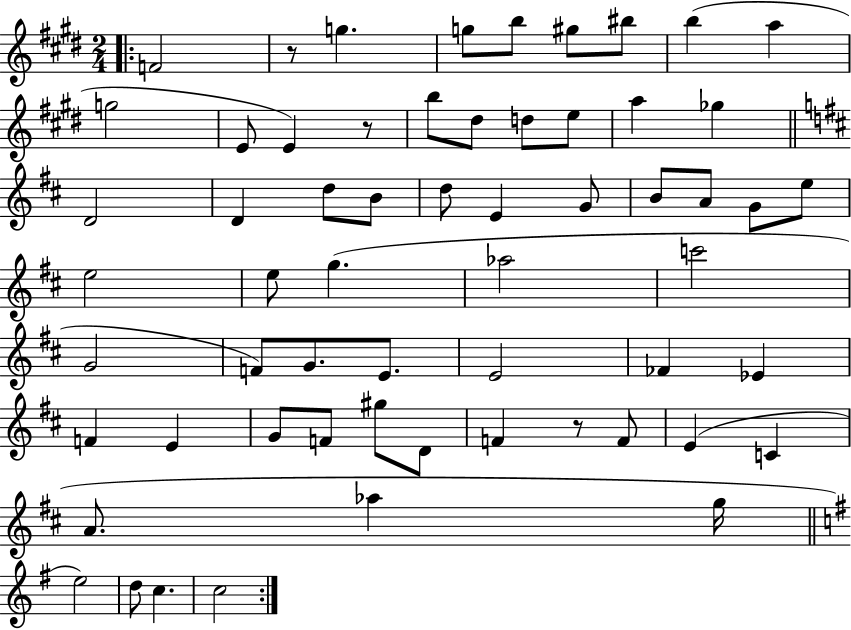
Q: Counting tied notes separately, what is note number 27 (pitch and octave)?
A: G4